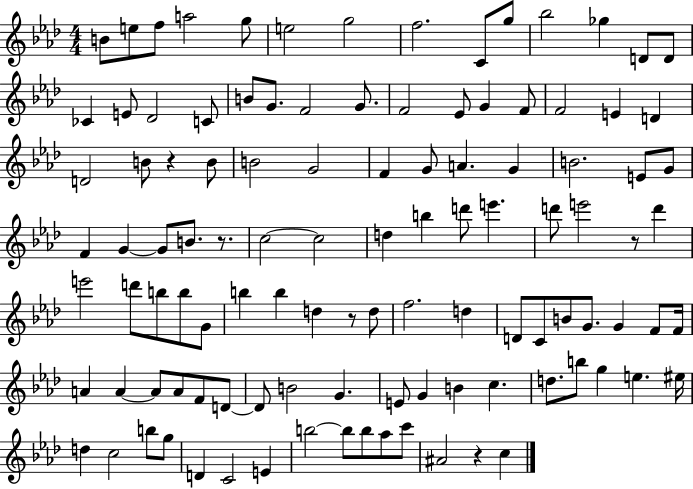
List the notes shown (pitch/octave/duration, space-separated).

B4/e E5/e F5/e A5/h G5/e E5/h G5/h F5/h. C4/e G5/e Bb5/h Gb5/q D4/e D4/e Cb4/q E4/e Db4/h C4/e B4/e G4/e. F4/h G4/e. F4/h Eb4/e G4/q F4/e F4/h E4/q D4/q D4/h B4/e R/q B4/e B4/h G4/h F4/q G4/e A4/q. G4/q B4/h. E4/e G4/e F4/q G4/q G4/e B4/e. R/e. C5/h C5/h D5/q B5/q D6/e E6/q. D6/e E6/h R/e D6/q E6/h D6/e B5/e B5/e G4/e B5/q B5/q D5/q R/e D5/e F5/h. D5/q D4/e C4/e B4/e G4/e. G4/q F4/e F4/s A4/q A4/q A4/e A4/e F4/e D4/e D4/e B4/h G4/q. E4/e G4/q B4/q C5/q. D5/e. B5/e G5/q E5/q. E#5/s D5/q C5/h B5/e G5/e D4/q C4/h E4/q B5/h B5/e B5/e Ab5/e C6/e A#4/h R/q C5/q